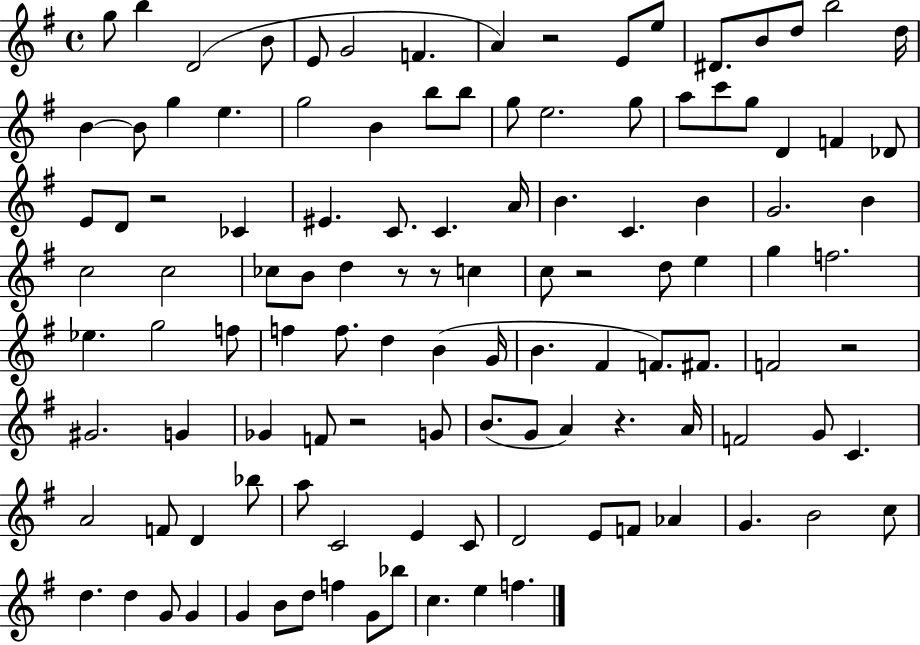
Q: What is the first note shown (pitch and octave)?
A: G5